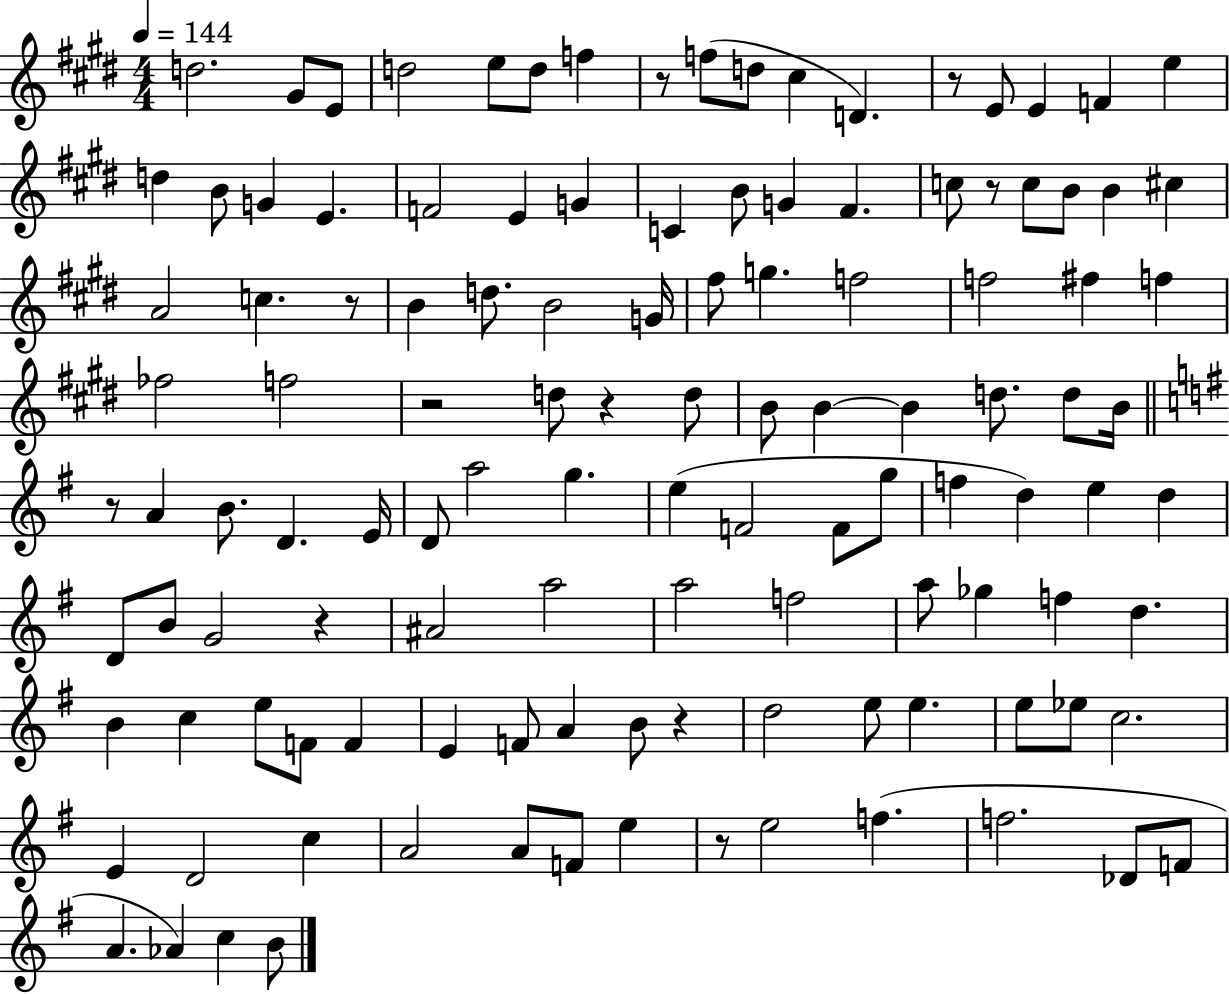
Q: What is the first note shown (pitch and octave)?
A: D5